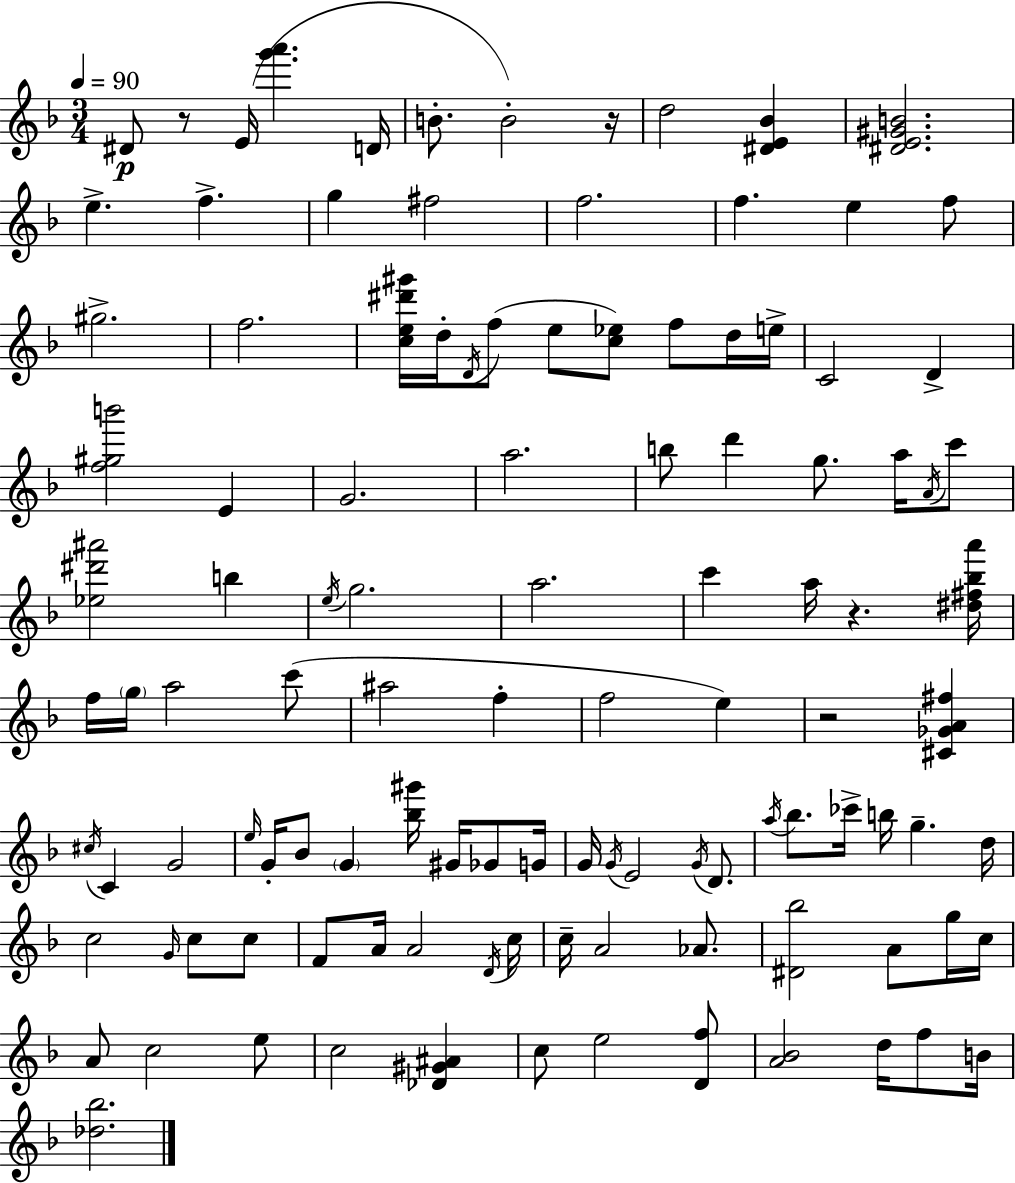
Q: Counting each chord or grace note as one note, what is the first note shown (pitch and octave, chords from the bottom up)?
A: D#4